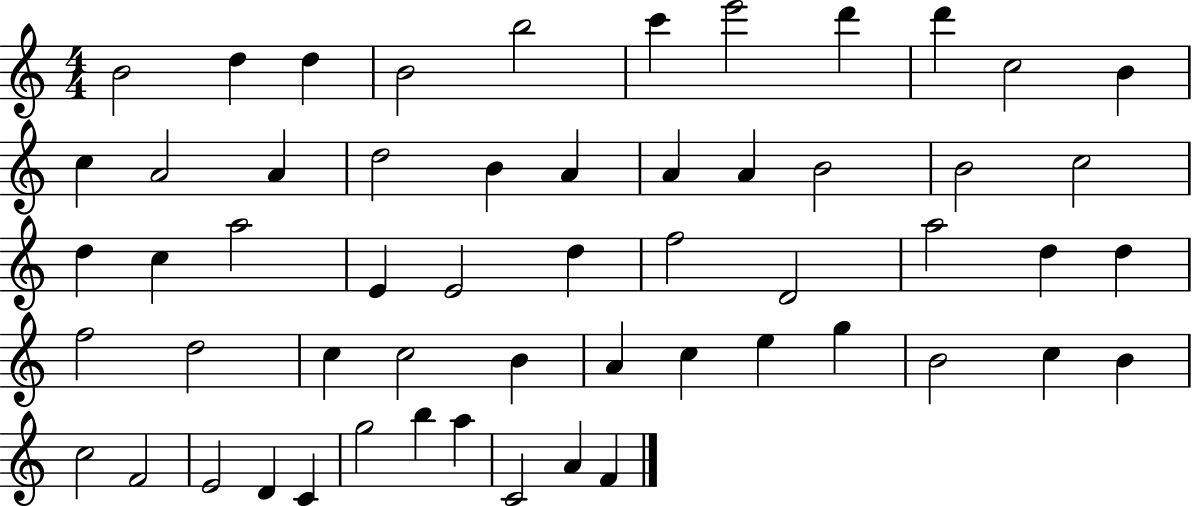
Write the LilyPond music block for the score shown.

{
  \clef treble
  \numericTimeSignature
  \time 4/4
  \key c \major
  b'2 d''4 d''4 | b'2 b''2 | c'''4 e'''2 d'''4 | d'''4 c''2 b'4 | \break c''4 a'2 a'4 | d''2 b'4 a'4 | a'4 a'4 b'2 | b'2 c''2 | \break d''4 c''4 a''2 | e'4 e'2 d''4 | f''2 d'2 | a''2 d''4 d''4 | \break f''2 d''2 | c''4 c''2 b'4 | a'4 c''4 e''4 g''4 | b'2 c''4 b'4 | \break c''2 f'2 | e'2 d'4 c'4 | g''2 b''4 a''4 | c'2 a'4 f'4 | \break \bar "|."
}